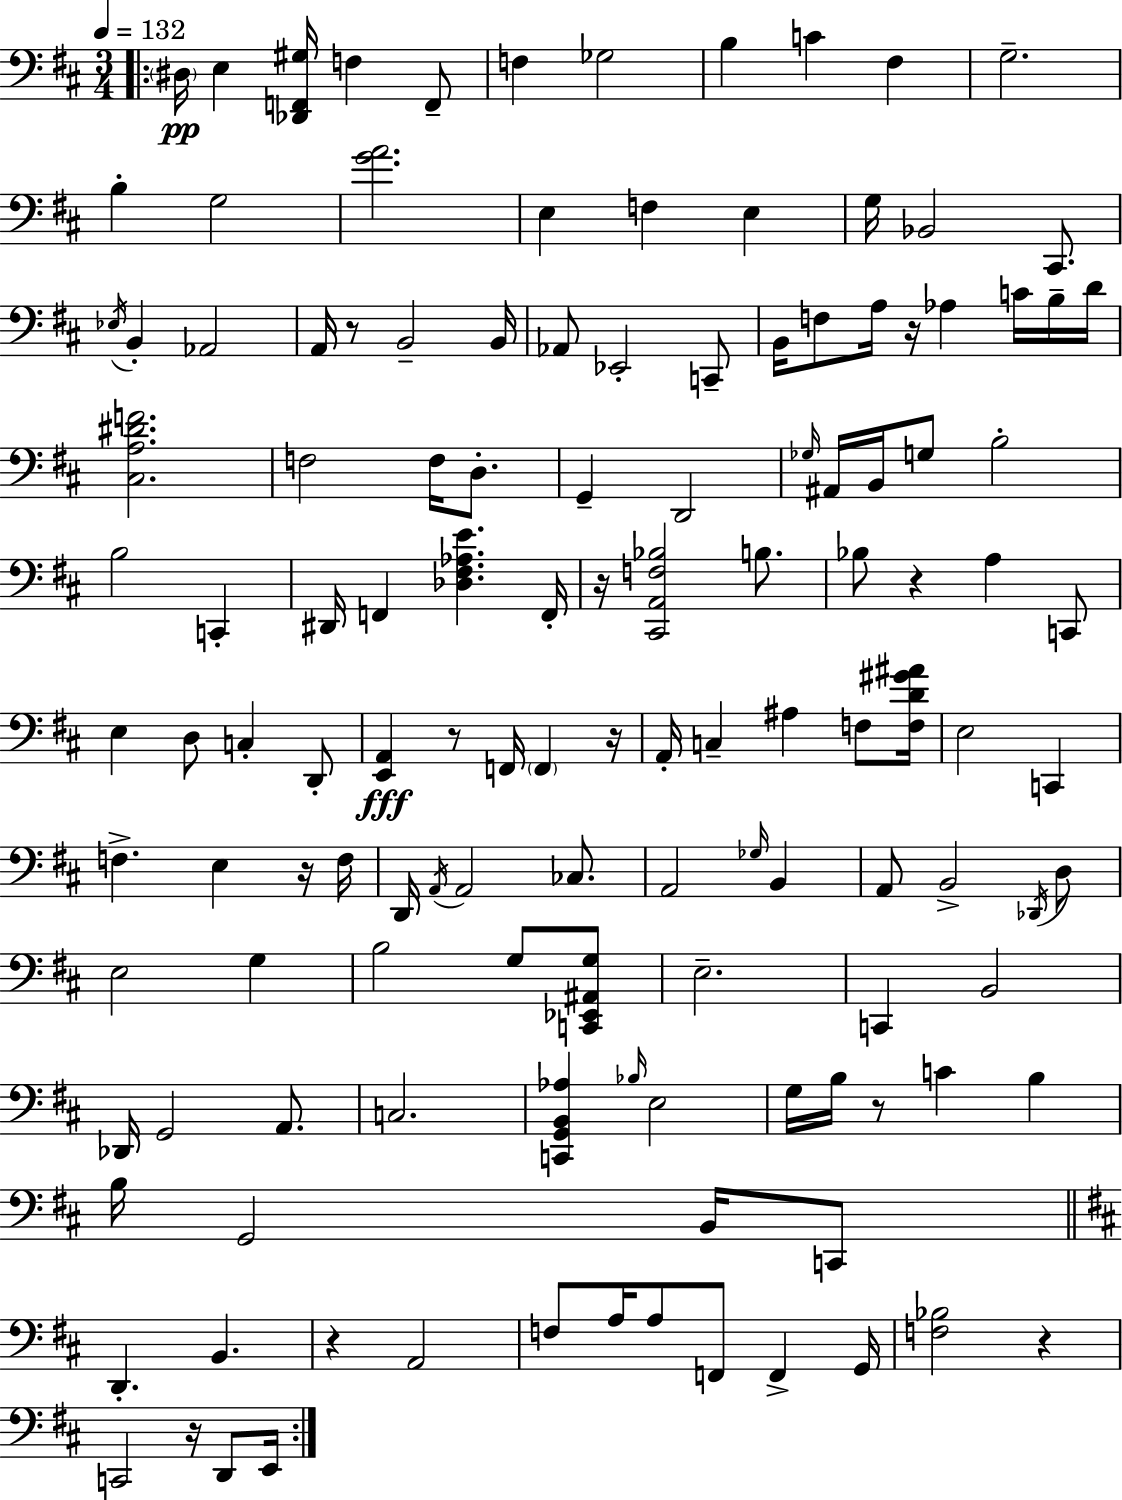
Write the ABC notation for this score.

X:1
T:
M:3/4
L:1/8
Q:1/4=132
K:D clef=bass
|: !pp!^D,/2 E,2 [_D,,=F,,^G,]/2 =F,2 !tenuto!=F,, | =F,2 _G,4 | B,2 =C2 F,2 | !tenuto!G,6 |
.B,2 G,4 | [GA]6 | E,2 =F,2 E,2 | G,/2 _B,,4 C,,3/2 |
{/_E,/2} .B,,2 _A,,4 | A,,/2 z !tenuto!B,,4 B,,/2 | _A,, ._E,,4 !tenuto!=C,, | B,,/2 =F, A,/2 z/2 _A,2 =C/2 !tenuto!B,/2 D/2 |
[C,A,^D=F]6 | =F,4 =F,/2 .D,3/2 | !tenuto!G,,2 D,,4 | {_G,/2} ^A,,/2 B,,/2 =G, .B,4 |
B,4 .=C,,2 | ^D,,/2 =F,,2 [_D,^F,_A,E]3 .=F,,/2 | z/2 [C,,A,,=F,_B,]4 =B,3/2 | _B, z2 A,2 =C,, |
E,2 D, .=C,2 .D,, | !fff![E,,A,,]2 z =F,,/2 =F,,2 z/2 | .A,,/2 !tenuto!=C,2 ^A,2 =F, [=F,D^G^A]/2 | E,4 =C,,2 |
!accent!=F,3 E,2 z/2 =F,/2 | D,,/2 {/A,,/2} A,,4 _C,3/2 | A,,4 {_G,/2} B,,2 | A,, !accent!B,,4 {/_D,,/2} =D, |
E,4 G,2 | B,4 G, [=C,,_E,,^A,,G,] | !tenuto!E,6 | =C,,2 B,,4 |
_D,,/2 G,,4 A,,3/2 | =C,6 | [=C,,G,,B,,_A,]2 {_B,/2} E,4 | G,/2 B,/2 z =C2 B,2 |
B,/2 G,,4 B,,/2 =C,, ||
K:Bm clef=bass
.D,,3 B,,3 | z2 A,,4 | =F, A,/2 A, =F,, !accent!=F,,2 G,,/2 | [=F,_B,]4 z2 |
=C,,4 z/2 D,, E,,/2 :|